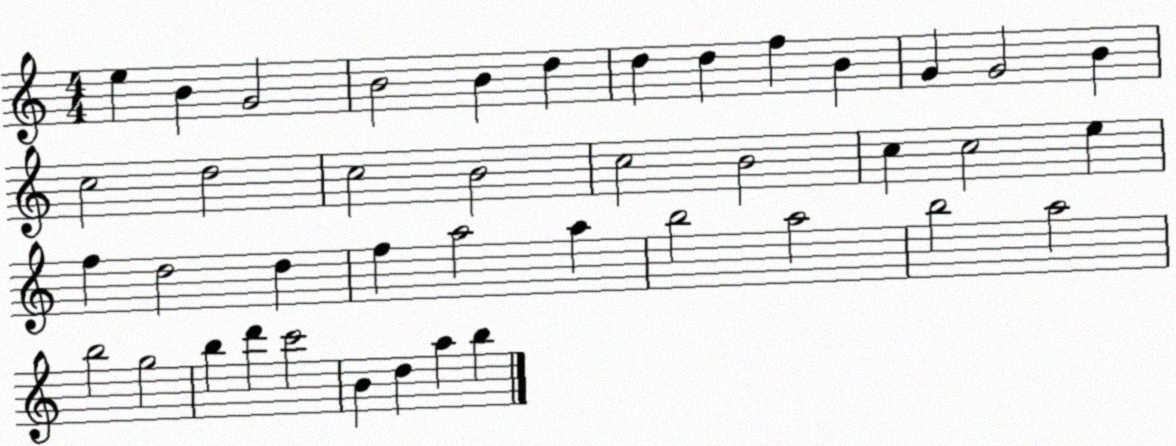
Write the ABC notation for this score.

X:1
T:
M:4/4
L:1/8
K:C
e2 B2 G4 | B4 B2 d2 | d2 d2 f2 B2 | G2 G4 B2 |
c4 d4 | c4 B4 | c4 B4 | c2 c4 e2 |
f2 d4 d2 | f2 a4 a2 | b4 a4 | b4 a4 |
b4 g4 | b2 d'2 c'4 | B2 d2 a2 b2 |]